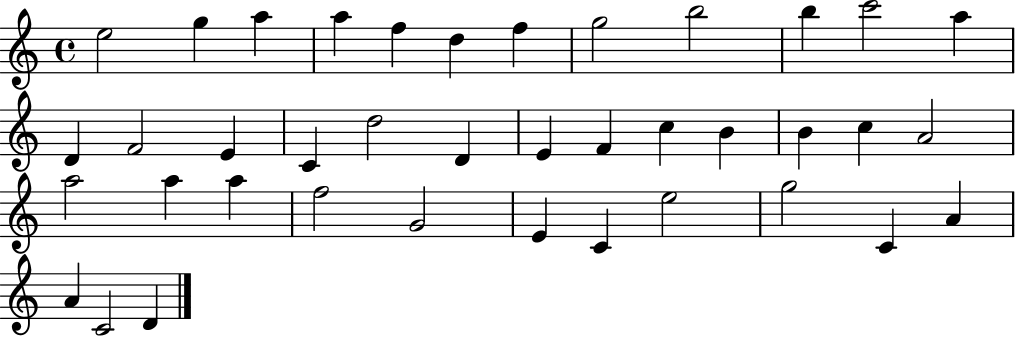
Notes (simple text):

E5/h G5/q A5/q A5/q F5/q D5/q F5/q G5/h B5/h B5/q C6/h A5/q D4/q F4/h E4/q C4/q D5/h D4/q E4/q F4/q C5/q B4/q B4/q C5/q A4/h A5/h A5/q A5/q F5/h G4/h E4/q C4/q E5/h G5/h C4/q A4/q A4/q C4/h D4/q